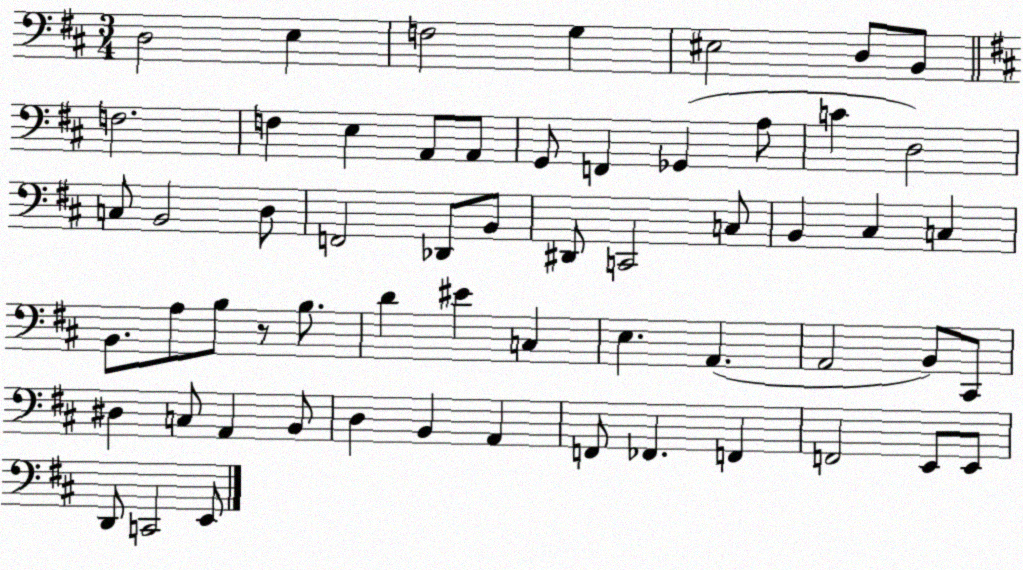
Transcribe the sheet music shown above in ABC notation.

X:1
T:
M:3/4
L:1/8
K:D clef=bass
D,4 E,2 | =F,4 G,2 | ^E,4 D, B,, ||
K:D clef=bass
=F,6 | =F,2 E,2 A,, A,, | G,, =F,,2 (_G,,2 A, | =C2 D,4) |
=C, B,,4 D, | =F,,4 _D,, B,, | ^D,, =C,,4 =C, | B,,2 C,2 =C,2 |
B,,3/2 A, B, z B,3/2 | D2 ^E2 =C,2 | E,3 (A,,3 | A,,4 B,,) C,, |
^D,2 =C, A,,2 B,, | D,2 B,,2 A,,2 | =F,, _F,,3 =F,,2 | =F,,4 E,, E,, |
D,, =C,,4 E,, |]